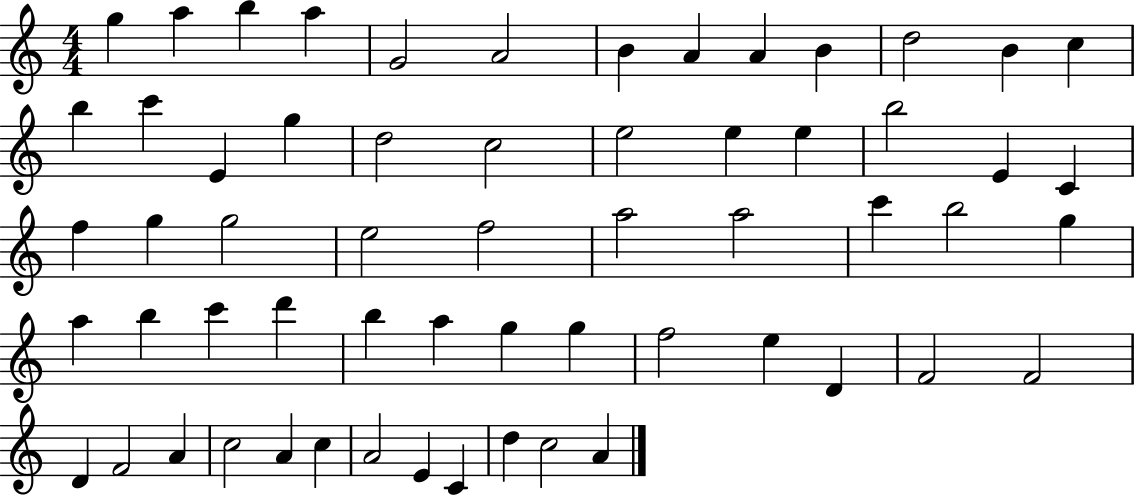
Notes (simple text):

G5/q A5/q B5/q A5/q G4/h A4/h B4/q A4/q A4/q B4/q D5/h B4/q C5/q B5/q C6/q E4/q G5/q D5/h C5/h E5/h E5/q E5/q B5/h E4/q C4/q F5/q G5/q G5/h E5/h F5/h A5/h A5/h C6/q B5/h G5/q A5/q B5/q C6/q D6/q B5/q A5/q G5/q G5/q F5/h E5/q D4/q F4/h F4/h D4/q F4/h A4/q C5/h A4/q C5/q A4/h E4/q C4/q D5/q C5/h A4/q